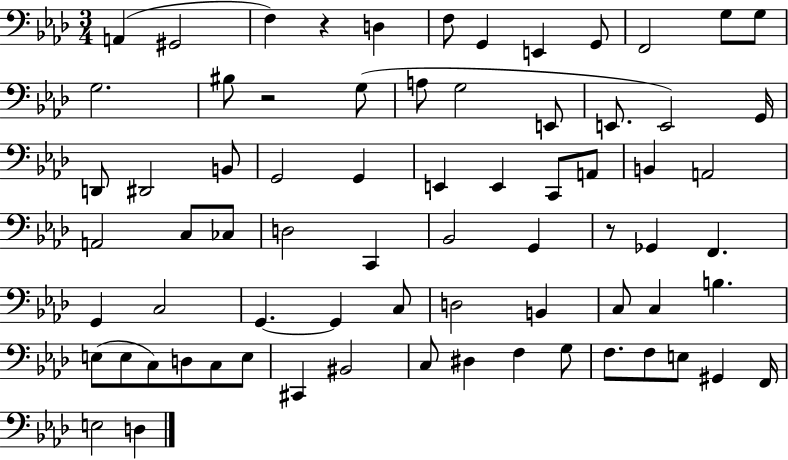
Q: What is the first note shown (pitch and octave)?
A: A2